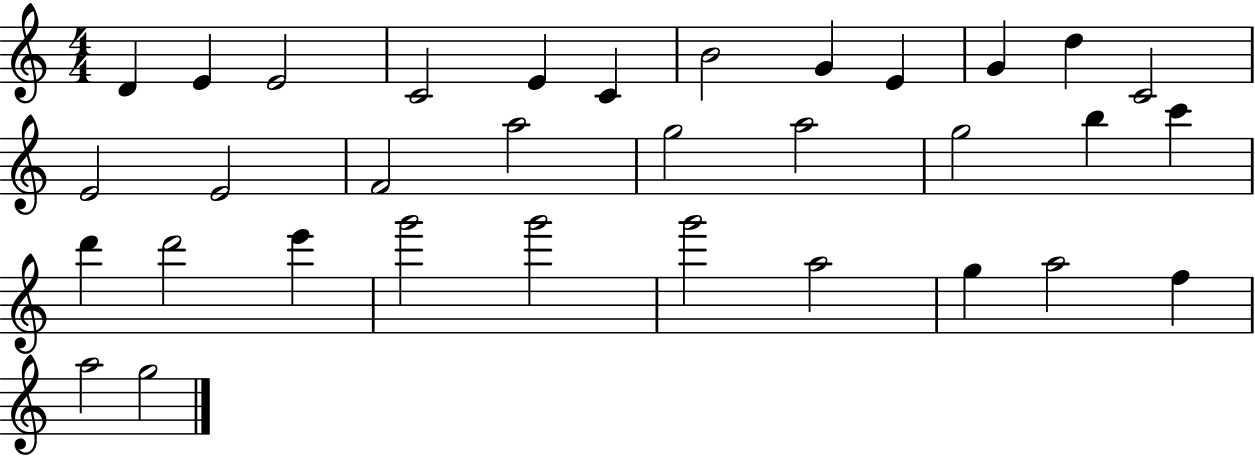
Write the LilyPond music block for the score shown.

{
  \clef treble
  \numericTimeSignature
  \time 4/4
  \key c \major
  d'4 e'4 e'2 | c'2 e'4 c'4 | b'2 g'4 e'4 | g'4 d''4 c'2 | \break e'2 e'2 | f'2 a''2 | g''2 a''2 | g''2 b''4 c'''4 | \break d'''4 d'''2 e'''4 | g'''2 g'''2 | g'''2 a''2 | g''4 a''2 f''4 | \break a''2 g''2 | \bar "|."
}